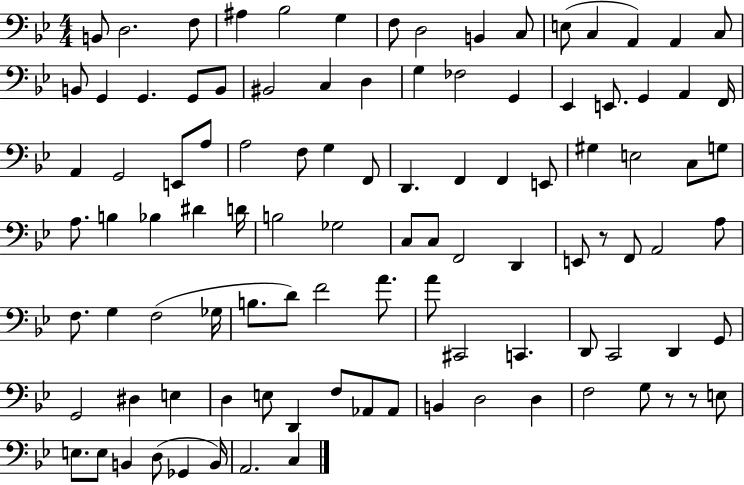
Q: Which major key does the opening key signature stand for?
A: Bb major